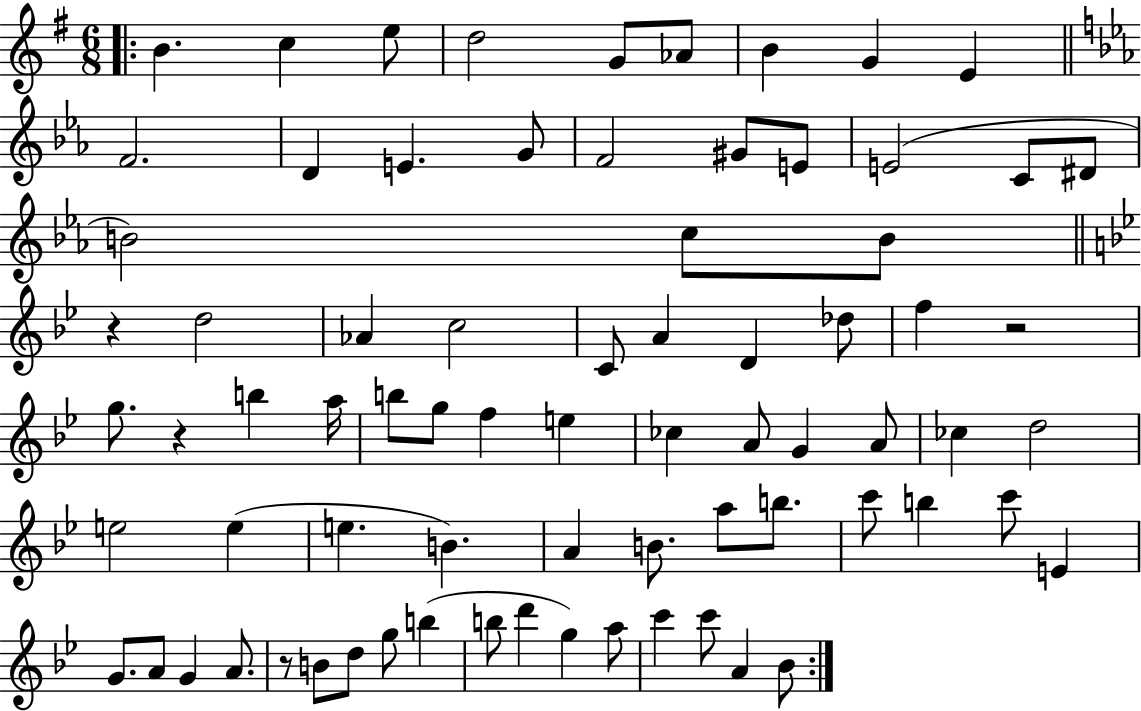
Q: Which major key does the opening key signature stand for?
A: G major